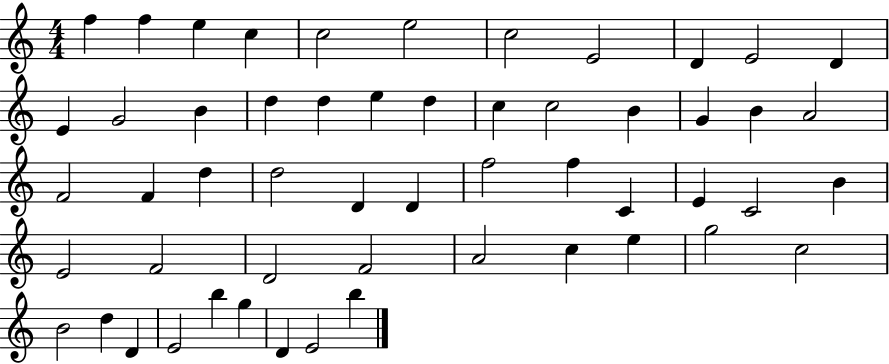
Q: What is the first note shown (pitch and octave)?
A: F5